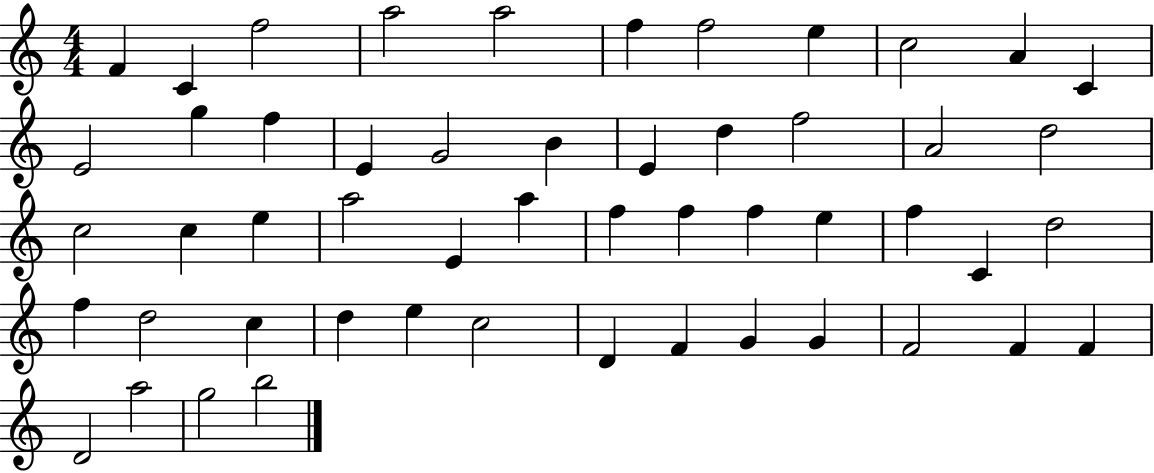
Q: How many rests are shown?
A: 0